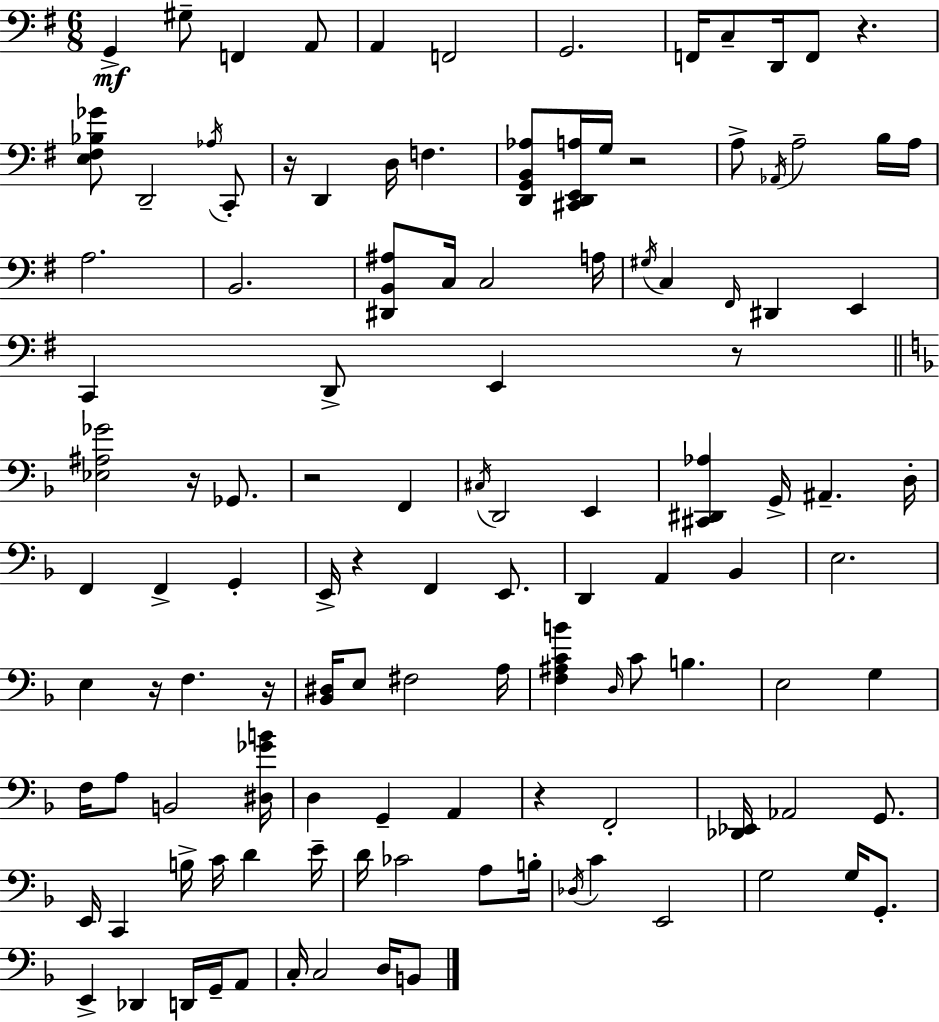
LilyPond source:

{
  \clef bass
  \numericTimeSignature
  \time 6/8
  \key g \major
  g,4->\mf gis8-- f,4 a,8 | a,4 f,2 | g,2. | f,16 c8-- d,16 f,8 r4. | \break <e fis bes ges'>8 d,2-- \acciaccatura { aes16 } c,8-. | r16 d,4 d16 f4. | <d, g, b, aes>8 <cis, d, e, a>16 g16 r2 | a8-> \acciaccatura { aes,16 } a2-- b16 a16 | \break a2. | b,2. | <dis, b, ais>8 c16 c2 a16 | \acciaccatura { gis16 } c4 \grace { fis,16 } dis,4 e,4 | \break c,4 d,8-> e,4 r8 | \bar "||" \break \key d \minor <ees ais ges'>2 r16 ges,8. | r2 f,4 | \acciaccatura { cis16 } d,2 e,4 | <cis, dis, aes>4 g,16-> ais,4.-- d16-. | \break f,4 f,4-> g,4-. | e,16-> r4 f,4 e,8. | d,4 a,4 bes,4 | e2. | \break e4 r16 f4. r16 | <bes, dis>16 e8 fis2 a16 | <f ais c' b'>4 \grace { d16 } c'8 b4. | e2 g4 | \break f16 a8 b,2 <dis ges' b'>16 | d4 g,4-- a,4 | r4 f,2-. | <des, ees,>16 aes,2 g,8. | \break e,16 c,4 b16-> c'16 d'4 e'16-- | d'16 ces'2 a8 b16-. | \acciaccatura { des16 } c'4 e,2 | g2 g16 g,8.-. | \break e,4-> des,4 d,16 g,16-- a,8 | c16-. c2 d16 b,8 | \bar "|."
}